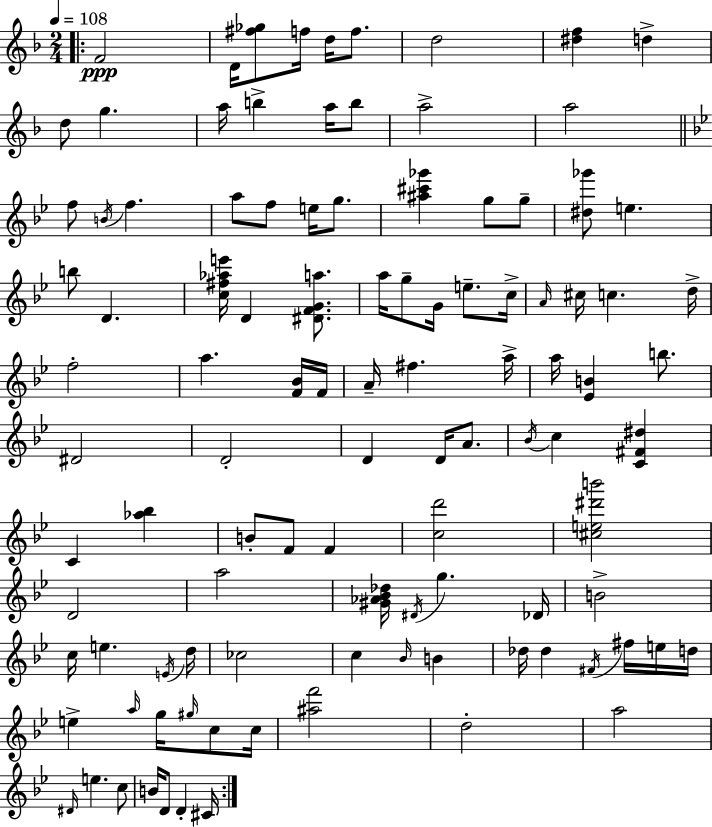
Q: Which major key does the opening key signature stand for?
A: F major